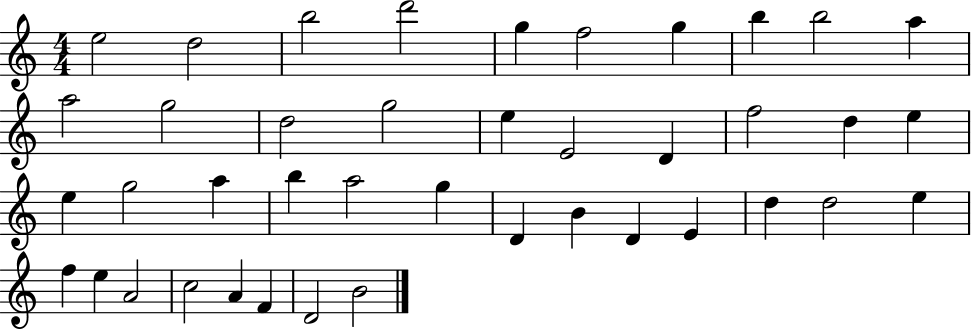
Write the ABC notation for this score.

X:1
T:
M:4/4
L:1/8
K:C
e4 d4 | b4 d'4 | g2 f4 g2 | b2 b4 a2 |
a4 g4 | d4 g4 | e2 E4 D2 | f4 d2 e2 |
e2 g4 a2 | b2 a4 g2 | D2 B2 D2 E2 | d2 d4 e2 |
f2 e2 A4 | c4 A2 F2 | D4 B4 |]